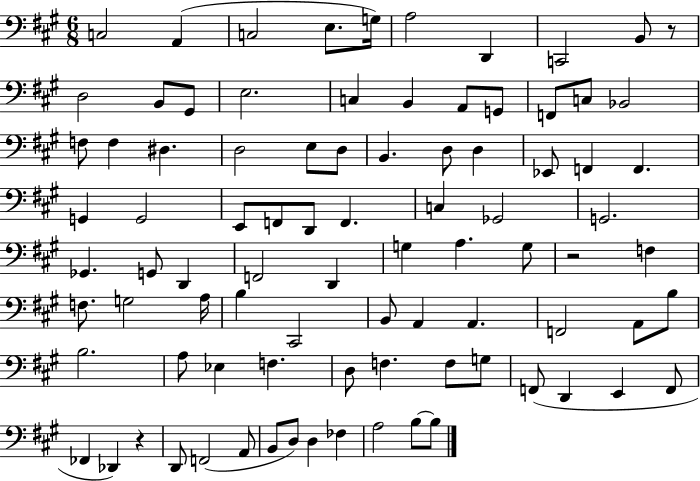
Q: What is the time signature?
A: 6/8